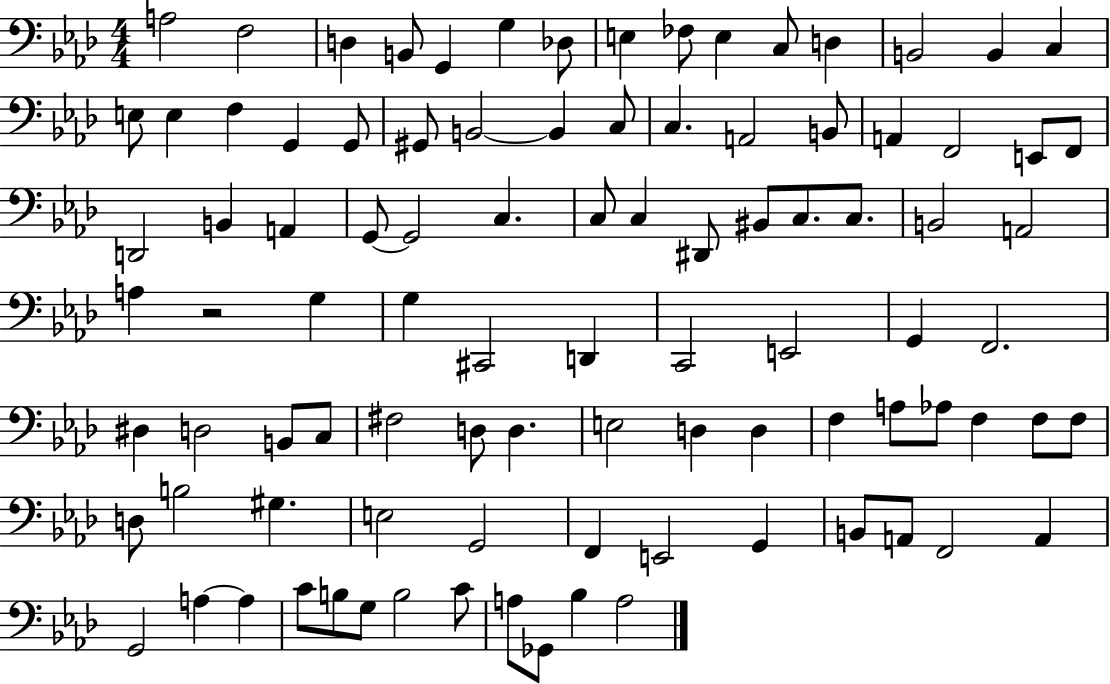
A3/h F3/h D3/q B2/e G2/q G3/q Db3/e E3/q Fb3/e E3/q C3/e D3/q B2/h B2/q C3/q E3/e E3/q F3/q G2/q G2/e G#2/e B2/h B2/q C3/e C3/q. A2/h B2/e A2/q F2/h E2/e F2/e D2/h B2/q A2/q G2/e G2/h C3/q. C3/e C3/q D#2/e B#2/e C3/e. C3/e. B2/h A2/h A3/q R/h G3/q G3/q C#2/h D2/q C2/h E2/h G2/q F2/h. D#3/q D3/h B2/e C3/e F#3/h D3/e D3/q. E3/h D3/q D3/q F3/q A3/e Ab3/e F3/q F3/e F3/e D3/e B3/h G#3/q. E3/h G2/h F2/q E2/h G2/q B2/e A2/e F2/h A2/q G2/h A3/q A3/q C4/e B3/e G3/e B3/h C4/e A3/e Gb2/e Bb3/q A3/h